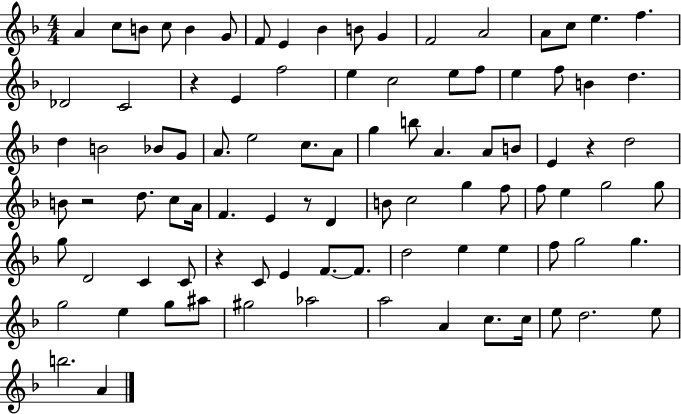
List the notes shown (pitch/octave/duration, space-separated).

A4/q C5/e B4/e C5/e B4/q G4/e F4/e E4/q Bb4/q B4/e G4/q F4/h A4/h A4/e C5/e E5/q. F5/q. Db4/h C4/h R/q E4/q F5/h E5/q C5/h E5/e F5/e E5/q F5/e B4/q D5/q. D5/q B4/h Bb4/e G4/e A4/e. E5/h C5/e. A4/e G5/q B5/e A4/q. A4/e B4/e E4/q R/q D5/h B4/e R/h D5/e. C5/e A4/s F4/q. E4/q R/e D4/q B4/e C5/h G5/q F5/e F5/e E5/q G5/h G5/e G5/e D4/h C4/q C4/e R/q C4/e E4/q F4/e. F4/e. D5/h E5/q E5/q F5/e G5/h G5/q. G5/h E5/q G5/e A#5/e G#5/h Ab5/h A5/h A4/q C5/e. C5/s E5/e D5/h. E5/e B5/h. A4/q